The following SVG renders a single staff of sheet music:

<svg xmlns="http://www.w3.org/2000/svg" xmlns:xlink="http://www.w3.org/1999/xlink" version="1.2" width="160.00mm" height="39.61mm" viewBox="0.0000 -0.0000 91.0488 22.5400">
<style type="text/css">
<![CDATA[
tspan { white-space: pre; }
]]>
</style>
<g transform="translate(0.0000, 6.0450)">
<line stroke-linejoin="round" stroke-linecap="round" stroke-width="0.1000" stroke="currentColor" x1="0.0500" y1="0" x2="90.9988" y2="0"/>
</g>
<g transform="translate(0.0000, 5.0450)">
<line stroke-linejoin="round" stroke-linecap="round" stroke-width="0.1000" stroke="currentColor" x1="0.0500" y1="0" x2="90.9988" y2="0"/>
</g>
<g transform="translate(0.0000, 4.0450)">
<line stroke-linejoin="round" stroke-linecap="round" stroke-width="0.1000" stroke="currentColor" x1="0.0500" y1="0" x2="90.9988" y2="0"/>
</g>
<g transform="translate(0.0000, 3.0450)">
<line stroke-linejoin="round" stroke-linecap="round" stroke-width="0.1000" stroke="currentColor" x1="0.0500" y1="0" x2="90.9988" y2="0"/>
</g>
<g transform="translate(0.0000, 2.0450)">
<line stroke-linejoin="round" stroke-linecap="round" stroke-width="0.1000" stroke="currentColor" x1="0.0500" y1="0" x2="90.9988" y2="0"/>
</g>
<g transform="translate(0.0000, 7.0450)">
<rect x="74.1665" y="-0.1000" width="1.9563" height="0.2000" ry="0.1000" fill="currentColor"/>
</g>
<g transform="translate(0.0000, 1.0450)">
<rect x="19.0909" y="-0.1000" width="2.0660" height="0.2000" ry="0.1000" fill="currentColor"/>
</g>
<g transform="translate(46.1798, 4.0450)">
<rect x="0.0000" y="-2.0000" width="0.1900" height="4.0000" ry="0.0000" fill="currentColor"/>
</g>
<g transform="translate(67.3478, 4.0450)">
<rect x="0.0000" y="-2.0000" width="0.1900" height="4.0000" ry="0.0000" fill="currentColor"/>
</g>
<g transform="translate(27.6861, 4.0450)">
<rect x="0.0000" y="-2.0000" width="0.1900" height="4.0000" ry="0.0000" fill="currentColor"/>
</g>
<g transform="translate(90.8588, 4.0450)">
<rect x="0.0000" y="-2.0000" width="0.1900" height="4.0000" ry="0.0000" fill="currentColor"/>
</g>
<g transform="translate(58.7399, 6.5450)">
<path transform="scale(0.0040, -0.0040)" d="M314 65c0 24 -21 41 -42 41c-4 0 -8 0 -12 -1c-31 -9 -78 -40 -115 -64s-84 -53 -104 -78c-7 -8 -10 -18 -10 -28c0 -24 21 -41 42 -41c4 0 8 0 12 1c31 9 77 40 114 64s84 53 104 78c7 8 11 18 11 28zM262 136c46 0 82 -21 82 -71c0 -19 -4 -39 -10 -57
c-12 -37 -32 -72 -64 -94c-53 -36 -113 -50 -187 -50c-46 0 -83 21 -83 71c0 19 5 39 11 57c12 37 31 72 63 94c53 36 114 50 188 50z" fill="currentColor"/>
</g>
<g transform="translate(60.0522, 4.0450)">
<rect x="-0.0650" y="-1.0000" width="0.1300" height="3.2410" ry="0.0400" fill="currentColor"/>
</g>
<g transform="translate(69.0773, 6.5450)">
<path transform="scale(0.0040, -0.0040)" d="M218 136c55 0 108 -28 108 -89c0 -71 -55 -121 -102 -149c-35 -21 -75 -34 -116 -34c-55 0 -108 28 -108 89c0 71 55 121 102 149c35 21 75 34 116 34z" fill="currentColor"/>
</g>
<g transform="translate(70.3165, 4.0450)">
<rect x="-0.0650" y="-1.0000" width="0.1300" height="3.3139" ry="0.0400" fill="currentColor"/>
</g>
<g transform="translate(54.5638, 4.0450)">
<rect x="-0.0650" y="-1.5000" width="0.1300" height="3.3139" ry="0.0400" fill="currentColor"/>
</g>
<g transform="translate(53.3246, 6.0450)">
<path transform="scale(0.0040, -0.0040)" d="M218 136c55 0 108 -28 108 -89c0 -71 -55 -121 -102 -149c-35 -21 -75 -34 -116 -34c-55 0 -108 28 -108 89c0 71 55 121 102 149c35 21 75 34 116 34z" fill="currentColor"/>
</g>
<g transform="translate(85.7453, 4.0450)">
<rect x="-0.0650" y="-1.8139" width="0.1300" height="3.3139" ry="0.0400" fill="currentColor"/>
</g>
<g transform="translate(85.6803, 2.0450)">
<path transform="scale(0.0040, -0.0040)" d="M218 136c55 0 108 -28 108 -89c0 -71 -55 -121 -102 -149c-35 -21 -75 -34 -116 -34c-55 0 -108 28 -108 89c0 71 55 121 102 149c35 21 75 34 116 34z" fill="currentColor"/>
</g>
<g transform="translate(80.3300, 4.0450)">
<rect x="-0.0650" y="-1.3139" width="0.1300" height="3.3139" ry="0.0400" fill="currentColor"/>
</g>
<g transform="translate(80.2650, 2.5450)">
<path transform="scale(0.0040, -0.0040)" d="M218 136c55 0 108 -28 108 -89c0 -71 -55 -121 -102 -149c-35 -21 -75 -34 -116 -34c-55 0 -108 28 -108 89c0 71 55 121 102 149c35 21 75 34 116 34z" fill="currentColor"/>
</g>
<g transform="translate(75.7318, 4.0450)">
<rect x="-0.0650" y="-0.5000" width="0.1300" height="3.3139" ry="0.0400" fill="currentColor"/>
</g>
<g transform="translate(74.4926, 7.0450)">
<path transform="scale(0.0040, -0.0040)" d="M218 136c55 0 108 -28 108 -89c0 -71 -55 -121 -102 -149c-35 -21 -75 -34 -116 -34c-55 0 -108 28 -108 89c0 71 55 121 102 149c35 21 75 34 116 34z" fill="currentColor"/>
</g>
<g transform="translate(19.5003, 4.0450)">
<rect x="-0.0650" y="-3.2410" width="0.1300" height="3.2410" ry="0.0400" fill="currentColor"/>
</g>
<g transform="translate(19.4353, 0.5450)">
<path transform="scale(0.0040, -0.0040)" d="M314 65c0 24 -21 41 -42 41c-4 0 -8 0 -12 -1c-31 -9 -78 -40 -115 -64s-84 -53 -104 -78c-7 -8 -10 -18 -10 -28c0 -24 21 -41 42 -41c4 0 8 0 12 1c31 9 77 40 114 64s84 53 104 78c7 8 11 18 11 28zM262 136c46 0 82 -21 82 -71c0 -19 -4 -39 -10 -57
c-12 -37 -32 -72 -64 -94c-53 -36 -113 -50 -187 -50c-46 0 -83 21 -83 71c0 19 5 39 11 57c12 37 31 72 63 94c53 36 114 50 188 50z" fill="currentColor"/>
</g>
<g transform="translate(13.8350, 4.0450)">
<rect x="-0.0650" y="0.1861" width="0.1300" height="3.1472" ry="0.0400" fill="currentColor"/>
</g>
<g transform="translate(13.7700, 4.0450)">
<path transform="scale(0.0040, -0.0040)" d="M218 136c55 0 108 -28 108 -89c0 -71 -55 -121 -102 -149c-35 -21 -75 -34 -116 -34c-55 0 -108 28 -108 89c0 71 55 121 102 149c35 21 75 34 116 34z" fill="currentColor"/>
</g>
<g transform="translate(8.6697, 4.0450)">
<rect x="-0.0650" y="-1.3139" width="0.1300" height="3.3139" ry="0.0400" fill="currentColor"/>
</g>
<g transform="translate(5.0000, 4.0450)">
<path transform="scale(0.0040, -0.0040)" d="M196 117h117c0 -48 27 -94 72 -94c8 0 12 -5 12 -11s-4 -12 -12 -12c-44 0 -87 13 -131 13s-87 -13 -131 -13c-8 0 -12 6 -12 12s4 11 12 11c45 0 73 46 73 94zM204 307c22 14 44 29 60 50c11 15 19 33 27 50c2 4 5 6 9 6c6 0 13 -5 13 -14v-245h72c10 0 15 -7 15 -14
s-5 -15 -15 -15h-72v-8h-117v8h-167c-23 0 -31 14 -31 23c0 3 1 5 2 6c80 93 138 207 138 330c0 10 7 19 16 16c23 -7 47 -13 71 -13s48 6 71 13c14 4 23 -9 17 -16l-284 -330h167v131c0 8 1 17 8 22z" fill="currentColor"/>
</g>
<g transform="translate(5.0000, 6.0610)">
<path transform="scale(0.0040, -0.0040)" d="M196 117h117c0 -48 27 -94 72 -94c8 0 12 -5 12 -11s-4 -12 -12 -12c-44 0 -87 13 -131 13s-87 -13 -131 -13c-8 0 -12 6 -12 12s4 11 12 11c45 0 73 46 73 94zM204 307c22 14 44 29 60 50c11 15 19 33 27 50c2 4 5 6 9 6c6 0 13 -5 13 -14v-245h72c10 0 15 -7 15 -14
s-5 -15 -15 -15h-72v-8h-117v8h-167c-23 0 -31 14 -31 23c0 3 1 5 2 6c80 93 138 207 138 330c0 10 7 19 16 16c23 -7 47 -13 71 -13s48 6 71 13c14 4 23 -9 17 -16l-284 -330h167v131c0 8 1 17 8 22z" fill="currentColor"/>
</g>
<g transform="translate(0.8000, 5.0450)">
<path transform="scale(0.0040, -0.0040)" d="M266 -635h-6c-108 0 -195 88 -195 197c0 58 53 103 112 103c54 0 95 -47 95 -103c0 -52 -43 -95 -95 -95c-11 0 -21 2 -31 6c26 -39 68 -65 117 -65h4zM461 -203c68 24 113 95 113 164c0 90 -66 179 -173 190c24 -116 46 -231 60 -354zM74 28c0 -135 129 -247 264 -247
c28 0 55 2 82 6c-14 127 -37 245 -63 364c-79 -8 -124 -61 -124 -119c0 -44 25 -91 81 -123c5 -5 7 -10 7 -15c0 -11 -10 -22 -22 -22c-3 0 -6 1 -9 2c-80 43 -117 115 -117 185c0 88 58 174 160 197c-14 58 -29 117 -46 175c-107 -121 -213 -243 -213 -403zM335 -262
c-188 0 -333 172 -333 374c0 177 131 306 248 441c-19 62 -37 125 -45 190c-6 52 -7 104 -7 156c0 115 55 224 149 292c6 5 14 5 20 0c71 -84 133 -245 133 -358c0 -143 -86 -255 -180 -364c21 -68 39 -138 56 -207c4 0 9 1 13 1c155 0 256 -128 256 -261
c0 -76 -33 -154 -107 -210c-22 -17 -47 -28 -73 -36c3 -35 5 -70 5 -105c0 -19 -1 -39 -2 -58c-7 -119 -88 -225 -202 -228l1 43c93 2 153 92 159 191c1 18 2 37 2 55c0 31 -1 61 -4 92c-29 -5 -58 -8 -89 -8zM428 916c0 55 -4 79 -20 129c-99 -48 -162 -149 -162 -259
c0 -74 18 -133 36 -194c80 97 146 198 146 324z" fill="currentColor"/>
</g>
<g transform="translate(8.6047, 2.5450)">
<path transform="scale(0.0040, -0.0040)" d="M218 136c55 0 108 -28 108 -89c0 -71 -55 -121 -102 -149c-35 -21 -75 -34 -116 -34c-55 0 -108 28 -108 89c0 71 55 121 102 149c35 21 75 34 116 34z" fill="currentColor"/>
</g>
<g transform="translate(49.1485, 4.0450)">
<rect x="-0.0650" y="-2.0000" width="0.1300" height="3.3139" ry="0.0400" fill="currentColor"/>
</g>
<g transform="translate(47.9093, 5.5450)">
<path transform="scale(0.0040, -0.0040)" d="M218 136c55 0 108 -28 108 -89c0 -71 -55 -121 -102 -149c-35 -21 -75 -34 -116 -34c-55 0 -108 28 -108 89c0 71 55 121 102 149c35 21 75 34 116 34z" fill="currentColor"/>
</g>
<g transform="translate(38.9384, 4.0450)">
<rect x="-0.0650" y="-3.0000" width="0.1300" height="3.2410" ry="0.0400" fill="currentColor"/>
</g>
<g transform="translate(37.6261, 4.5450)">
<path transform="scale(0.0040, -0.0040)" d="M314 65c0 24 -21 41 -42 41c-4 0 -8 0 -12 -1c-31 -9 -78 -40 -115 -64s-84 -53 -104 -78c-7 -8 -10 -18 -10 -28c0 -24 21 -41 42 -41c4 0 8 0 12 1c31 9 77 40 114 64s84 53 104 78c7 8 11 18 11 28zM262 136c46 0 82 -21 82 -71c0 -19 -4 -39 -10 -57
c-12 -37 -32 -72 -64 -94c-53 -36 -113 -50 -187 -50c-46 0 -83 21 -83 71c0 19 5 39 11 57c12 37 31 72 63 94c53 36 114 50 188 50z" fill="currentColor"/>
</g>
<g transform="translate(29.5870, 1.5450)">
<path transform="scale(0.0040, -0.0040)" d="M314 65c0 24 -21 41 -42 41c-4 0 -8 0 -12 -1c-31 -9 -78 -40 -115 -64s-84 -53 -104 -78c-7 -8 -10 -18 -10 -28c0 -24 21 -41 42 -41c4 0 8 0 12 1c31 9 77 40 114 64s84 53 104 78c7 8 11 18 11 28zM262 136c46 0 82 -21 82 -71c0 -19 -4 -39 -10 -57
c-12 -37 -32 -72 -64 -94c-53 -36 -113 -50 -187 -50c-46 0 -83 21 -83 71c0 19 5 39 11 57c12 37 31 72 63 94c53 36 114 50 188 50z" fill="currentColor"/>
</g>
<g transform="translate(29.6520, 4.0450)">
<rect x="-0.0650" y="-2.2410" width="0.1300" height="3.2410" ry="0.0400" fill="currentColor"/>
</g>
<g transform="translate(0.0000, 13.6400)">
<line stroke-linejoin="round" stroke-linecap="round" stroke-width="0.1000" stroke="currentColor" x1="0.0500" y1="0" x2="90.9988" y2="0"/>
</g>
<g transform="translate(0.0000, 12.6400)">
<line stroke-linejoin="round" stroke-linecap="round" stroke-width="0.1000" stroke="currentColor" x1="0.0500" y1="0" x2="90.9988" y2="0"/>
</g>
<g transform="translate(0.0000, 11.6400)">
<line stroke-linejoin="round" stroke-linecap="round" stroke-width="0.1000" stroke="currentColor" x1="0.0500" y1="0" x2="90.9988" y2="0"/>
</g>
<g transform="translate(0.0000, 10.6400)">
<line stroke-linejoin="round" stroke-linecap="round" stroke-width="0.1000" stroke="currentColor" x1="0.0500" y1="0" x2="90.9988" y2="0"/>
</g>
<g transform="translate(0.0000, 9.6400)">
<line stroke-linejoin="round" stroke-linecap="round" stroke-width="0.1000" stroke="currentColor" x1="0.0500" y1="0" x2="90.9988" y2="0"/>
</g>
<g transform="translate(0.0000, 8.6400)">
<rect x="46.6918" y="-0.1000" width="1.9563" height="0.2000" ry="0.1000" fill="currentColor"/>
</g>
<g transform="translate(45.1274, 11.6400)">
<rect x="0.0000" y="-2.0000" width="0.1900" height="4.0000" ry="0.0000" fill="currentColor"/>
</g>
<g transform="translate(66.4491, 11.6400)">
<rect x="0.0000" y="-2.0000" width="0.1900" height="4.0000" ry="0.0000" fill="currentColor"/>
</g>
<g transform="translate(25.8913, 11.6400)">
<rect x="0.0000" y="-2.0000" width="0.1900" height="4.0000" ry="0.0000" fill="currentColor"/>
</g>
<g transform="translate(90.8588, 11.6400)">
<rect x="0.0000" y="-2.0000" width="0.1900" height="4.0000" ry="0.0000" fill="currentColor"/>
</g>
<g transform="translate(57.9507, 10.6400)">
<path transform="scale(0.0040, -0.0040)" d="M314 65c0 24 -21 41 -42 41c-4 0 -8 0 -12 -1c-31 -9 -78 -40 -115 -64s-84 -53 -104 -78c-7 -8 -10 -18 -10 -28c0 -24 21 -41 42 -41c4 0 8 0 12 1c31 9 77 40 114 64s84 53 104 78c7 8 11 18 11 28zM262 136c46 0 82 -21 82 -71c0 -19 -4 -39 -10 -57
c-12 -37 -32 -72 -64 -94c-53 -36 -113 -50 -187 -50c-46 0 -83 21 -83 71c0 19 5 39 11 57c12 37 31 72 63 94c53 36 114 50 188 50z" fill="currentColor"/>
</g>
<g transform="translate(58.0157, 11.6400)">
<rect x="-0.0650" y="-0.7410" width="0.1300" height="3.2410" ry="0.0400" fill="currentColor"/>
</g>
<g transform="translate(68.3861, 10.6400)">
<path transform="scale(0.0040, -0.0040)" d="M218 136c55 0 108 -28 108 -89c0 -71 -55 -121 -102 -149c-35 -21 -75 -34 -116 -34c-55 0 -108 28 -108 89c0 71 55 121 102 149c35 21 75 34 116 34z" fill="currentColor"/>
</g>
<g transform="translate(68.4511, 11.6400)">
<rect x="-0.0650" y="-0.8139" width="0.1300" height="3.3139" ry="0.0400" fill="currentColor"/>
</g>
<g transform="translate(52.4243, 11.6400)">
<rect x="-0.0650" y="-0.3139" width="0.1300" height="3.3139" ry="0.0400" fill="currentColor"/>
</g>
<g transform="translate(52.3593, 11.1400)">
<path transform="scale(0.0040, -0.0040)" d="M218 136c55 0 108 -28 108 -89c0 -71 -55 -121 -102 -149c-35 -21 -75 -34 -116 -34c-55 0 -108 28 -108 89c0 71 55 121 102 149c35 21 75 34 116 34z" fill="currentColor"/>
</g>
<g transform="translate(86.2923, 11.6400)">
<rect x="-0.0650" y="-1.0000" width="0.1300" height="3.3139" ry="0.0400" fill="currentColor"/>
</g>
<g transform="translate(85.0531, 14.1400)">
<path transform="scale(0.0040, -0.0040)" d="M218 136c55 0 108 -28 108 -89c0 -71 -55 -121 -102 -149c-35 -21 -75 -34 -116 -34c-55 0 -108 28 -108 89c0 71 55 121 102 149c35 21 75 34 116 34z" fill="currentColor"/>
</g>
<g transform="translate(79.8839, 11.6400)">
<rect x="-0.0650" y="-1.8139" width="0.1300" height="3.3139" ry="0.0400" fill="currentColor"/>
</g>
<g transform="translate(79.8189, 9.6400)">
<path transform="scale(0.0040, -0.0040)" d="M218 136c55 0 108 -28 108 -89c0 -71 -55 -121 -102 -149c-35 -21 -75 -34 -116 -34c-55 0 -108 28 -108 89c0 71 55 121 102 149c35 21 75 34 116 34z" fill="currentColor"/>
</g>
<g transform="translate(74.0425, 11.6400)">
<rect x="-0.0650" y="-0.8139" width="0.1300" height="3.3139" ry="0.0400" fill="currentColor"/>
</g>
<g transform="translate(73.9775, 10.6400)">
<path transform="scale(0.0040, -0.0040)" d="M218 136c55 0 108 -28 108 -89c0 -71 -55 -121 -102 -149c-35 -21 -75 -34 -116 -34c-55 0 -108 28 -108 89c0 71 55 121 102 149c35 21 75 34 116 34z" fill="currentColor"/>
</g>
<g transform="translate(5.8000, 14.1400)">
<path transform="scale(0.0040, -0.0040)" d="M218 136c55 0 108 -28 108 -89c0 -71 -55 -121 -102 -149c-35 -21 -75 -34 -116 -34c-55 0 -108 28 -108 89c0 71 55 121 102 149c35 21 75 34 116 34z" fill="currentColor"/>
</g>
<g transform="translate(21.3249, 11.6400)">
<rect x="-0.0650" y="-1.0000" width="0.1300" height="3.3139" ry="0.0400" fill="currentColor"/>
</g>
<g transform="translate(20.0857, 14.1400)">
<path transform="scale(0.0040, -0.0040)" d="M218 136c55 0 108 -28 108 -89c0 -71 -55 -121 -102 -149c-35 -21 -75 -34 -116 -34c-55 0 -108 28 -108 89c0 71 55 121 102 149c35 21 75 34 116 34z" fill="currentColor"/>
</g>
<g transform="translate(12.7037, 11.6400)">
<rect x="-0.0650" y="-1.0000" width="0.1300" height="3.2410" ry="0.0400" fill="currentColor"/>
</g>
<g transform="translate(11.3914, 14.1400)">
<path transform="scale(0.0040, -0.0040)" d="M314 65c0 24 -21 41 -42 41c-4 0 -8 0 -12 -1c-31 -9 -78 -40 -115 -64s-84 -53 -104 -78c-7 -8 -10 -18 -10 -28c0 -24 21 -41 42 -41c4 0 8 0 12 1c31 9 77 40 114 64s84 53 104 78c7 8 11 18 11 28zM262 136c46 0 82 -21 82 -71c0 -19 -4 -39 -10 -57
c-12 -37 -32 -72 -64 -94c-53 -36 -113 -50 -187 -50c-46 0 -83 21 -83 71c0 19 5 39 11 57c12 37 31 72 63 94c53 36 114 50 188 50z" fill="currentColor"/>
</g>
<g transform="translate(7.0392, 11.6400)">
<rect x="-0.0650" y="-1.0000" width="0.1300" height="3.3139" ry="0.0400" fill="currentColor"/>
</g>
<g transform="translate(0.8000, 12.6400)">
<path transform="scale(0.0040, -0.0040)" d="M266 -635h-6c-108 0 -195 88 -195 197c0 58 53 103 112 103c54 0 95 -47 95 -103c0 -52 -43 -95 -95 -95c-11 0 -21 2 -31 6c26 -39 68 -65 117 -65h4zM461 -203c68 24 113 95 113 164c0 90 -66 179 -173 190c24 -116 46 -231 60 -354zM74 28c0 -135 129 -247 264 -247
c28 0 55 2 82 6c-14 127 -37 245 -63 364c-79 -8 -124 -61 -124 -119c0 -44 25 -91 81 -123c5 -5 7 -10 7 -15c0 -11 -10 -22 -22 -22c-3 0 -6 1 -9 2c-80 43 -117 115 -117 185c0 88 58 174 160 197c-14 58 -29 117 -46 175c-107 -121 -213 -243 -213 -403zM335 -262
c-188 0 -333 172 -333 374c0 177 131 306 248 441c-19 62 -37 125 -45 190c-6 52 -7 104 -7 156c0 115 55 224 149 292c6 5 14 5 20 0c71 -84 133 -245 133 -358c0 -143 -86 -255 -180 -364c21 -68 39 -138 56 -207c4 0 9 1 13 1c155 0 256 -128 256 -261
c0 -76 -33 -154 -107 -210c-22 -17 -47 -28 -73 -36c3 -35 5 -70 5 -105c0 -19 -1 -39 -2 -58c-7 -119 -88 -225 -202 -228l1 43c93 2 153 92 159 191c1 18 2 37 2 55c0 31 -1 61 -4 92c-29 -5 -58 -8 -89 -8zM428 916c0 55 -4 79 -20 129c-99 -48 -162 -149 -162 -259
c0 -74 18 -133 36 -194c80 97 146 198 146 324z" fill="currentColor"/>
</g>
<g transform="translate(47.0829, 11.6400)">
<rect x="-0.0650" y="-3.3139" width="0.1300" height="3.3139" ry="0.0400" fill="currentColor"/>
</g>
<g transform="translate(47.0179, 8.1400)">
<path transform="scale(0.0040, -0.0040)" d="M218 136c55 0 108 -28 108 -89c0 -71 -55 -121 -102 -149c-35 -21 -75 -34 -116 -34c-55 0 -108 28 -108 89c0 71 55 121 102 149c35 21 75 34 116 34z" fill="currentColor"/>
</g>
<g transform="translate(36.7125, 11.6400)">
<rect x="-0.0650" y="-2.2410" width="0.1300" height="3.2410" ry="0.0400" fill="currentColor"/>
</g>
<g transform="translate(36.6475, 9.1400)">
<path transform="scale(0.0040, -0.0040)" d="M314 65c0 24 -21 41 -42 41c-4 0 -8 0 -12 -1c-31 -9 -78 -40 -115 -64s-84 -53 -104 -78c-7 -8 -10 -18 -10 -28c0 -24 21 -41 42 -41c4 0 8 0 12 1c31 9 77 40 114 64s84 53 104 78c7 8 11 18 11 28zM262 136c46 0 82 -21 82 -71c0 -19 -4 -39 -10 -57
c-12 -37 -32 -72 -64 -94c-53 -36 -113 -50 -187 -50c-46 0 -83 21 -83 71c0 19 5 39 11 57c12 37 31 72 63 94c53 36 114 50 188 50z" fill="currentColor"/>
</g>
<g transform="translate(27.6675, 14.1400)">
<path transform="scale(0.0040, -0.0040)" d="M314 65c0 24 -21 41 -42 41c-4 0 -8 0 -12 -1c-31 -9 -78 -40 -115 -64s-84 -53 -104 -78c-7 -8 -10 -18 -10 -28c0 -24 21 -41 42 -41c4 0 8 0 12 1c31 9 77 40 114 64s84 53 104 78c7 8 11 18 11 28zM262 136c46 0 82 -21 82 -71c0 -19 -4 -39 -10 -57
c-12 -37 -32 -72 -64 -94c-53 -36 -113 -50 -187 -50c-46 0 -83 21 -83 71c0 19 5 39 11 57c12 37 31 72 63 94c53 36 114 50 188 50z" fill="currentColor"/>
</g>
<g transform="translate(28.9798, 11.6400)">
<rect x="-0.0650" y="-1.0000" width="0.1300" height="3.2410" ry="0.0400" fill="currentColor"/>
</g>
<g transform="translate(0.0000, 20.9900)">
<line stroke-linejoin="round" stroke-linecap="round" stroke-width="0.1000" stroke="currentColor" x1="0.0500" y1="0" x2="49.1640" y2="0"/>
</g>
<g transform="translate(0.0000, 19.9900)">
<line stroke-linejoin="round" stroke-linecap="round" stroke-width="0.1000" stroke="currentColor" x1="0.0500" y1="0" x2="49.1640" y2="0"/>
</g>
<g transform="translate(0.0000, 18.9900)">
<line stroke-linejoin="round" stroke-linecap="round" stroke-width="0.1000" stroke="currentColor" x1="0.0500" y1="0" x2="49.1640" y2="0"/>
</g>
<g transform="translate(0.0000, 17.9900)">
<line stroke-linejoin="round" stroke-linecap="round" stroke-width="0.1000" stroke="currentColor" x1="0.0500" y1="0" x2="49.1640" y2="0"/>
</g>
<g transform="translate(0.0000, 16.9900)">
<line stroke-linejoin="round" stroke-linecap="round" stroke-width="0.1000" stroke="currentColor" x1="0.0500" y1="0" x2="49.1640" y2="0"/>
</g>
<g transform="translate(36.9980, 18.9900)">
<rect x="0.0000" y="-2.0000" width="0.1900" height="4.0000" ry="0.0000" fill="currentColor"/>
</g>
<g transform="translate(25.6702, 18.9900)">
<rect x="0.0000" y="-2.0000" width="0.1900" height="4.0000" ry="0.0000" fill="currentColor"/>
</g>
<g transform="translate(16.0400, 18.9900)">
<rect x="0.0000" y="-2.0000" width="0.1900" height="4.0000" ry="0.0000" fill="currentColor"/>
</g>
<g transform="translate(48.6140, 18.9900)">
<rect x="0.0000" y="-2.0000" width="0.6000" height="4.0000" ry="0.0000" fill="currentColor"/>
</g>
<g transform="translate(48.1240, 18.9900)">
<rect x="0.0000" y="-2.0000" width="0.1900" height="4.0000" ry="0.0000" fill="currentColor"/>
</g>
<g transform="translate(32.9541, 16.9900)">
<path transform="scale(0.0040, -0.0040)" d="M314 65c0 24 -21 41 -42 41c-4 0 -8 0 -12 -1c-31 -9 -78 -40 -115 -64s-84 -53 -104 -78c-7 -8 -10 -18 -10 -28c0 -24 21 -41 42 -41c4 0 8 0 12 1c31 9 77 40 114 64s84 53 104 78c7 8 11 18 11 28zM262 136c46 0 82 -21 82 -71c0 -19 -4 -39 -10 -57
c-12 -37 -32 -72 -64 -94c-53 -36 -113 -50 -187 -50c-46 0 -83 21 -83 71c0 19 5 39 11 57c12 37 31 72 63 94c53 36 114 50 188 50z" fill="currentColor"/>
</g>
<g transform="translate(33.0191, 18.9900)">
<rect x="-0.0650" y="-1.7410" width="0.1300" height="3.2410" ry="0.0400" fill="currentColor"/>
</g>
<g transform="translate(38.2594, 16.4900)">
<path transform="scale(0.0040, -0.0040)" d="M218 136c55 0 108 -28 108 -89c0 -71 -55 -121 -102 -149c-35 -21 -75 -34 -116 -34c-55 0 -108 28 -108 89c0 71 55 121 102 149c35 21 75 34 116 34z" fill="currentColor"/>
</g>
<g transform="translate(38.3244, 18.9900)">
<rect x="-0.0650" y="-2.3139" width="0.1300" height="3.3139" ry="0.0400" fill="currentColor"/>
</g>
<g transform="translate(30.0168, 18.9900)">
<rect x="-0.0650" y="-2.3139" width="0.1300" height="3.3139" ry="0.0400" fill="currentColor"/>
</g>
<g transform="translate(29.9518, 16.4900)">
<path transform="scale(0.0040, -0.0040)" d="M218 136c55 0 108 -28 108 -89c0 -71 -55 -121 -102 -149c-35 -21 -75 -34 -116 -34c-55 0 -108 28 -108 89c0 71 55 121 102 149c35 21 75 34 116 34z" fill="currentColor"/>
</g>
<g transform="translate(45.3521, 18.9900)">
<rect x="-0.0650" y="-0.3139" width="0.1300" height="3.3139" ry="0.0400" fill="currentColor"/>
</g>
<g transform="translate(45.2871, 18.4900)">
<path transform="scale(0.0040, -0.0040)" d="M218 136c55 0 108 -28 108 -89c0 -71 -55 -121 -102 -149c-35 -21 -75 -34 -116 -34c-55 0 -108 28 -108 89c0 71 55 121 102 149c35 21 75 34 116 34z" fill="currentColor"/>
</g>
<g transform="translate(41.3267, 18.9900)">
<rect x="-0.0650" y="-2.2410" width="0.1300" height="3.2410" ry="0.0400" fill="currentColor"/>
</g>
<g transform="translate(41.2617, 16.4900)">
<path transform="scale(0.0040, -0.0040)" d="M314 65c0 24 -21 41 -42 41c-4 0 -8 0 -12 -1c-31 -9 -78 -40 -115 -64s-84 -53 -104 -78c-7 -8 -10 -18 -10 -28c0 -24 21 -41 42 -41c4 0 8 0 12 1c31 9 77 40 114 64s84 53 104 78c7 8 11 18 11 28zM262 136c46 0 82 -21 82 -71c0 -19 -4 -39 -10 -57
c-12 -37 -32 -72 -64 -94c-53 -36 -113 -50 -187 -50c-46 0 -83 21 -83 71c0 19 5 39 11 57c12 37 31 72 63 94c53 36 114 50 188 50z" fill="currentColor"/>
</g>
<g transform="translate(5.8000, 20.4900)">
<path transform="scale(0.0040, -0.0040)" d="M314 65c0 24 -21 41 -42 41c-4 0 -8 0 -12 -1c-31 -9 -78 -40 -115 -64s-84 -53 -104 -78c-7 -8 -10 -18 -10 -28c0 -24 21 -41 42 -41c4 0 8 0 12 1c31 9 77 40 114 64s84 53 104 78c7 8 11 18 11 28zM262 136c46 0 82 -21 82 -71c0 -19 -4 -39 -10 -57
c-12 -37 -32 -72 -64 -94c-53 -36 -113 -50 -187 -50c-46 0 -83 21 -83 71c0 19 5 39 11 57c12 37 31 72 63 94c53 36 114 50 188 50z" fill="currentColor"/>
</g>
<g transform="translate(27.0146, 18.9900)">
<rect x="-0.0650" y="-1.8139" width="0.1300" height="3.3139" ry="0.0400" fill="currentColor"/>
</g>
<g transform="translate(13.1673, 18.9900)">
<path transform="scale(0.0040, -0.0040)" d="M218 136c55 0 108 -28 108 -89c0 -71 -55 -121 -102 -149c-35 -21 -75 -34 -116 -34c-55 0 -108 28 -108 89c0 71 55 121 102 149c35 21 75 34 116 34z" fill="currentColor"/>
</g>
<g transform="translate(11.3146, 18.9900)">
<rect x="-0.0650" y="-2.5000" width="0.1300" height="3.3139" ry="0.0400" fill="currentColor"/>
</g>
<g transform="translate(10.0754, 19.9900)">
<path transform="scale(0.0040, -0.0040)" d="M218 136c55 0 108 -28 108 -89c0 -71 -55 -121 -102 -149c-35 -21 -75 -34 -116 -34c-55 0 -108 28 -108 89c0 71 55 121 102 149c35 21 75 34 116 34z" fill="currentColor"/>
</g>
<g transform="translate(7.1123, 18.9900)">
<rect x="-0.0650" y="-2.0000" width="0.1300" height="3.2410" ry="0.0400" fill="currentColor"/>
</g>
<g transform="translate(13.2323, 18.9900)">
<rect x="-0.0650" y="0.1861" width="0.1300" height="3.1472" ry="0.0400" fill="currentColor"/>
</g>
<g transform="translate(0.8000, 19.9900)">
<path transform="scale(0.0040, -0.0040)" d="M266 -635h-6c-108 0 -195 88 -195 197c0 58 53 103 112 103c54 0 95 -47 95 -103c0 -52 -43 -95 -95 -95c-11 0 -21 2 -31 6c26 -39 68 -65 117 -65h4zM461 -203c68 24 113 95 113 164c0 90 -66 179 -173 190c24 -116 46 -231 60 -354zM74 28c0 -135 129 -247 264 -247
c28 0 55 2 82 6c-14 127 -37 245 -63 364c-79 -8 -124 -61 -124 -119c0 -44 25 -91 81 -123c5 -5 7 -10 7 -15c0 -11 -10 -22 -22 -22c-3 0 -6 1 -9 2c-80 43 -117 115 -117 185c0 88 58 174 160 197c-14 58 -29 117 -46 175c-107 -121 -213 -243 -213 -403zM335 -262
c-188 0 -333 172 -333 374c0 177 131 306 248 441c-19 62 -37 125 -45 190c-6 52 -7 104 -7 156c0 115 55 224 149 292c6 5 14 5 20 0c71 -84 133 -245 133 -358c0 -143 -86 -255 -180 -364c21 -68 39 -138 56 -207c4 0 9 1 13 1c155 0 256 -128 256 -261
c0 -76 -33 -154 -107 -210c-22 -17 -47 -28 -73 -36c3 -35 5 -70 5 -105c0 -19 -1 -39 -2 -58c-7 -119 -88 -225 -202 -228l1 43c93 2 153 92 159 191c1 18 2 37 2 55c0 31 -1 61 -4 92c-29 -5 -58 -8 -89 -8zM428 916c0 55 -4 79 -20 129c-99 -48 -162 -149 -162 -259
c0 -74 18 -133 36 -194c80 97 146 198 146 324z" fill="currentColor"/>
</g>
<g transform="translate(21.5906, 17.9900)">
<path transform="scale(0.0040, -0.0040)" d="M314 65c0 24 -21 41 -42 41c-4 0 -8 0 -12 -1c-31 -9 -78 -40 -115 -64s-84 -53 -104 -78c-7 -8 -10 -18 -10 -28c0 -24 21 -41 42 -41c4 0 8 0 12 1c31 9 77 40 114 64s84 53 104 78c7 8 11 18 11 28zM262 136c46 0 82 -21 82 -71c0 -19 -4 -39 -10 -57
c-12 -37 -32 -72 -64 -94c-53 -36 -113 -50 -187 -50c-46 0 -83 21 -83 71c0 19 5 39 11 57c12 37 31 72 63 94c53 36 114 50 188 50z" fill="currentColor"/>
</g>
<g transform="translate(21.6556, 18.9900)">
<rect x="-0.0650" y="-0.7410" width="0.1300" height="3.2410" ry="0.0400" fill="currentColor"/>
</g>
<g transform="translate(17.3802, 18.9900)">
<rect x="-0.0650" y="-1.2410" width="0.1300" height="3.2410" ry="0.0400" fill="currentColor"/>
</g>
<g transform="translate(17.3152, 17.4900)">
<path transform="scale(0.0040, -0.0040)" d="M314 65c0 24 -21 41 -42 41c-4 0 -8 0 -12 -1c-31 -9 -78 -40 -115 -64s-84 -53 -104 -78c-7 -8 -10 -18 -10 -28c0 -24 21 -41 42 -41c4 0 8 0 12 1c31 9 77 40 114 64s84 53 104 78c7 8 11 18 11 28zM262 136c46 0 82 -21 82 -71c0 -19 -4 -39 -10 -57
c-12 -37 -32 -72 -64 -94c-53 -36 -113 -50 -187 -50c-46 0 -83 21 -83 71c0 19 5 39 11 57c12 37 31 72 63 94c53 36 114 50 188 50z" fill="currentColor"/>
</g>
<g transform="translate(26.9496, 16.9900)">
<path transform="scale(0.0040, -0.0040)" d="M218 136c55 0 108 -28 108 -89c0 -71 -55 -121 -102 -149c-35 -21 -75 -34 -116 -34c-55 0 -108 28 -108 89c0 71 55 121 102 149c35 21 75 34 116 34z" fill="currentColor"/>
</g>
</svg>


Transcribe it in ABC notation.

X:1
T:
M:4/4
L:1/8
K:C
e2 B2 b4 | g4 A4 | F2 E2 D4 | D2 C2 e2 f2 |
D2 D4 D2 | D4 g4 | b2 c2 d4 | d2 d2 f2 D2 |
F4 G2 B2 | e4 d4 | f2 g2 f4 | g2 g4 c2 |]